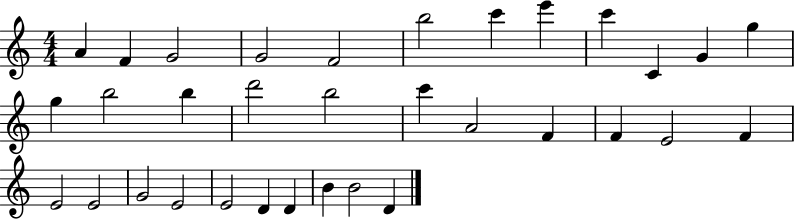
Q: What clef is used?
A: treble